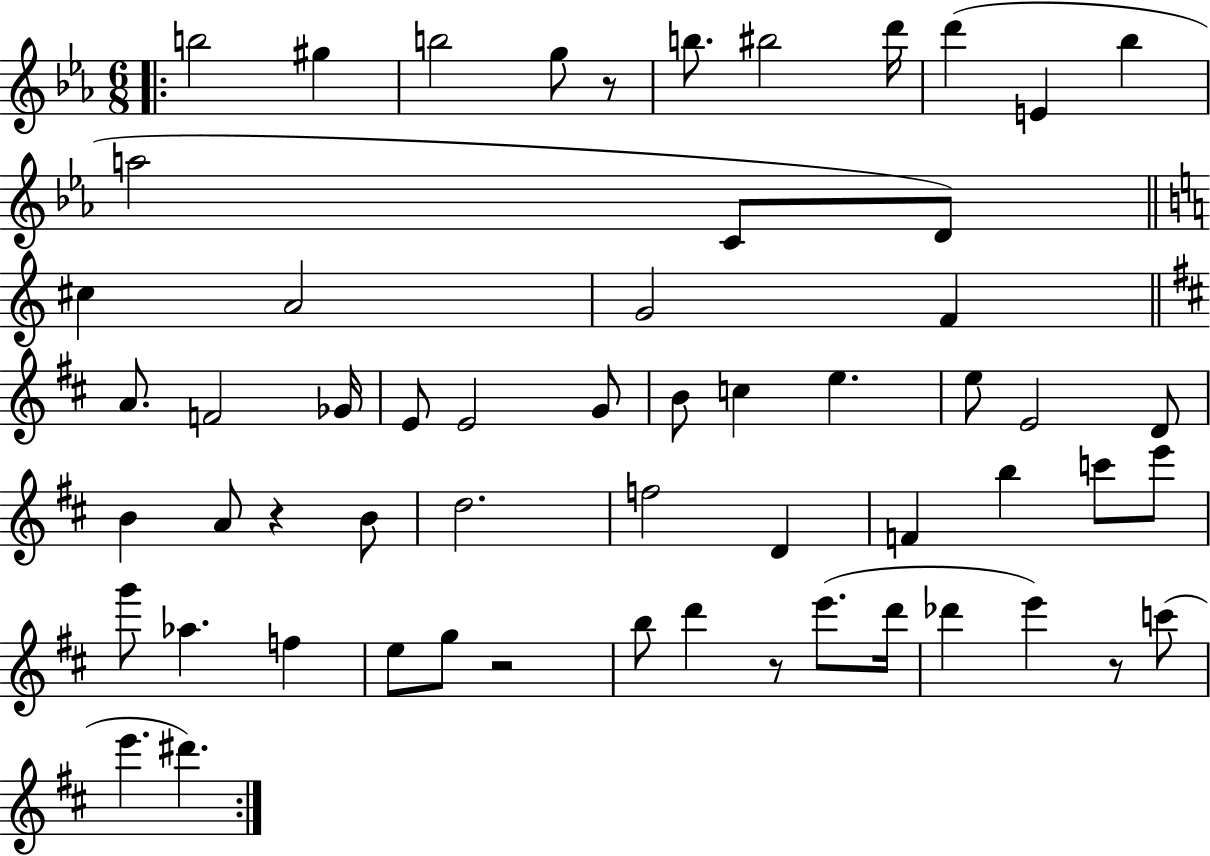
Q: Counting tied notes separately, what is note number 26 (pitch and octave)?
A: E5